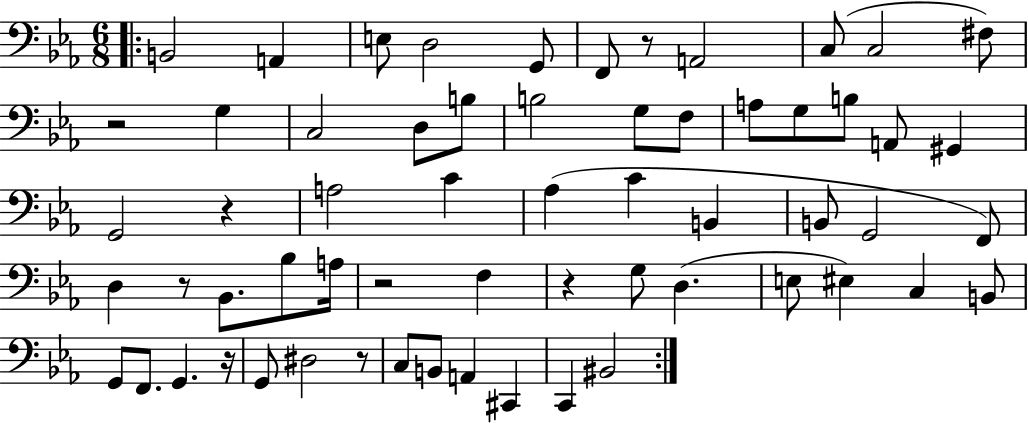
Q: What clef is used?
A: bass